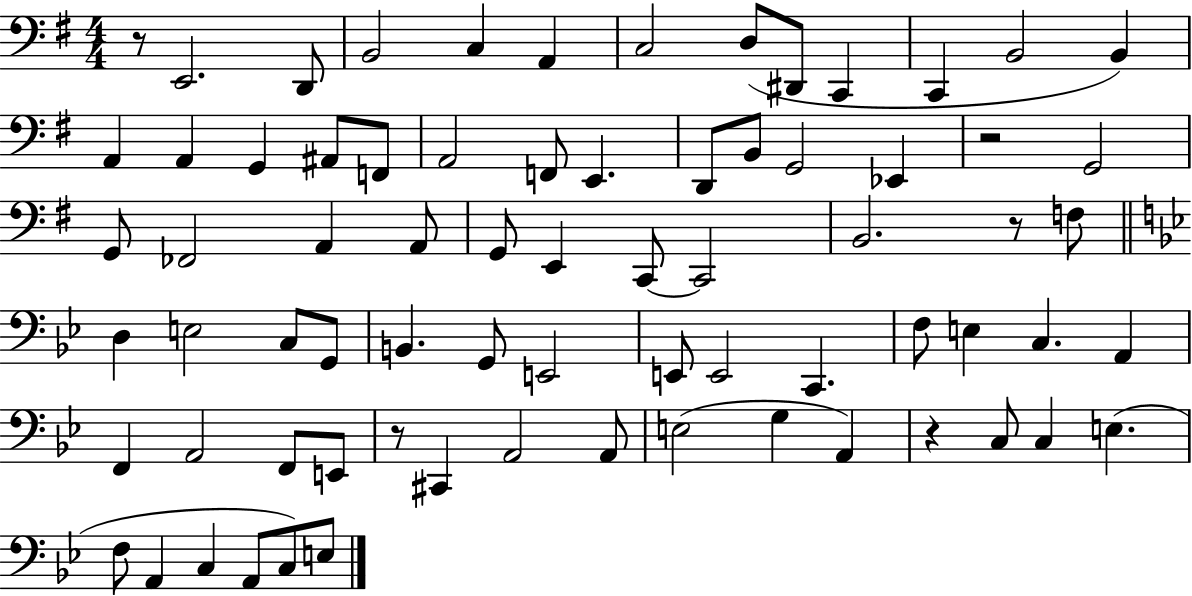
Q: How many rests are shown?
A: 5